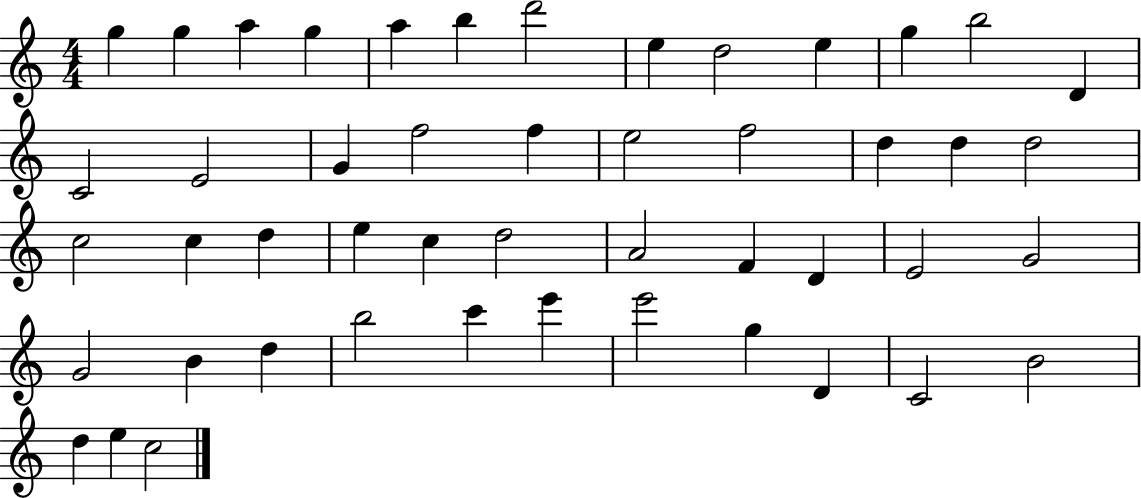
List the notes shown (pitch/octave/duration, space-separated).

G5/q G5/q A5/q G5/q A5/q B5/q D6/h E5/q D5/h E5/q G5/q B5/h D4/q C4/h E4/h G4/q F5/h F5/q E5/h F5/h D5/q D5/q D5/h C5/h C5/q D5/q E5/q C5/q D5/h A4/h F4/q D4/q E4/h G4/h G4/h B4/q D5/q B5/h C6/q E6/q E6/h G5/q D4/q C4/h B4/h D5/q E5/q C5/h